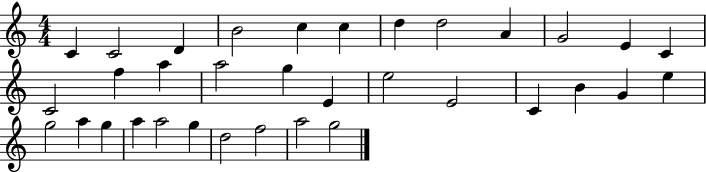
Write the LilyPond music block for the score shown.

{
  \clef treble
  \numericTimeSignature
  \time 4/4
  \key c \major
  c'4 c'2 d'4 | b'2 c''4 c''4 | d''4 d''2 a'4 | g'2 e'4 c'4 | \break c'2 f''4 a''4 | a''2 g''4 e'4 | e''2 e'2 | c'4 b'4 g'4 e''4 | \break g''2 a''4 g''4 | a''4 a''2 g''4 | d''2 f''2 | a''2 g''2 | \break \bar "|."
}